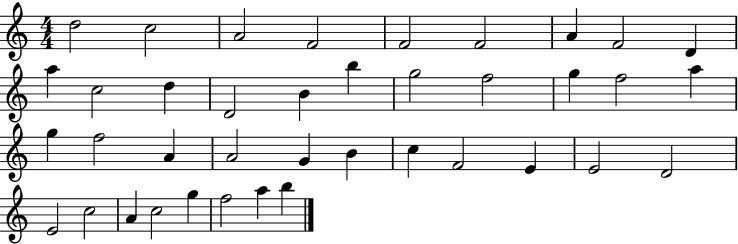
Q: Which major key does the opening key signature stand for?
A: C major